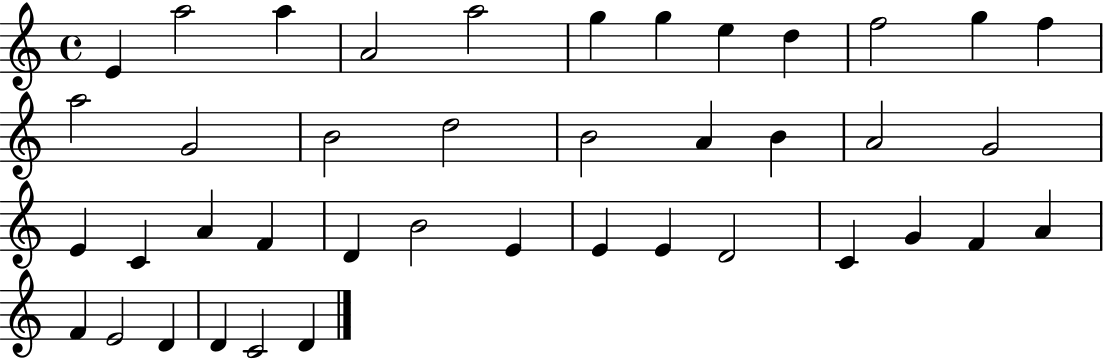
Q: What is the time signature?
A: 4/4